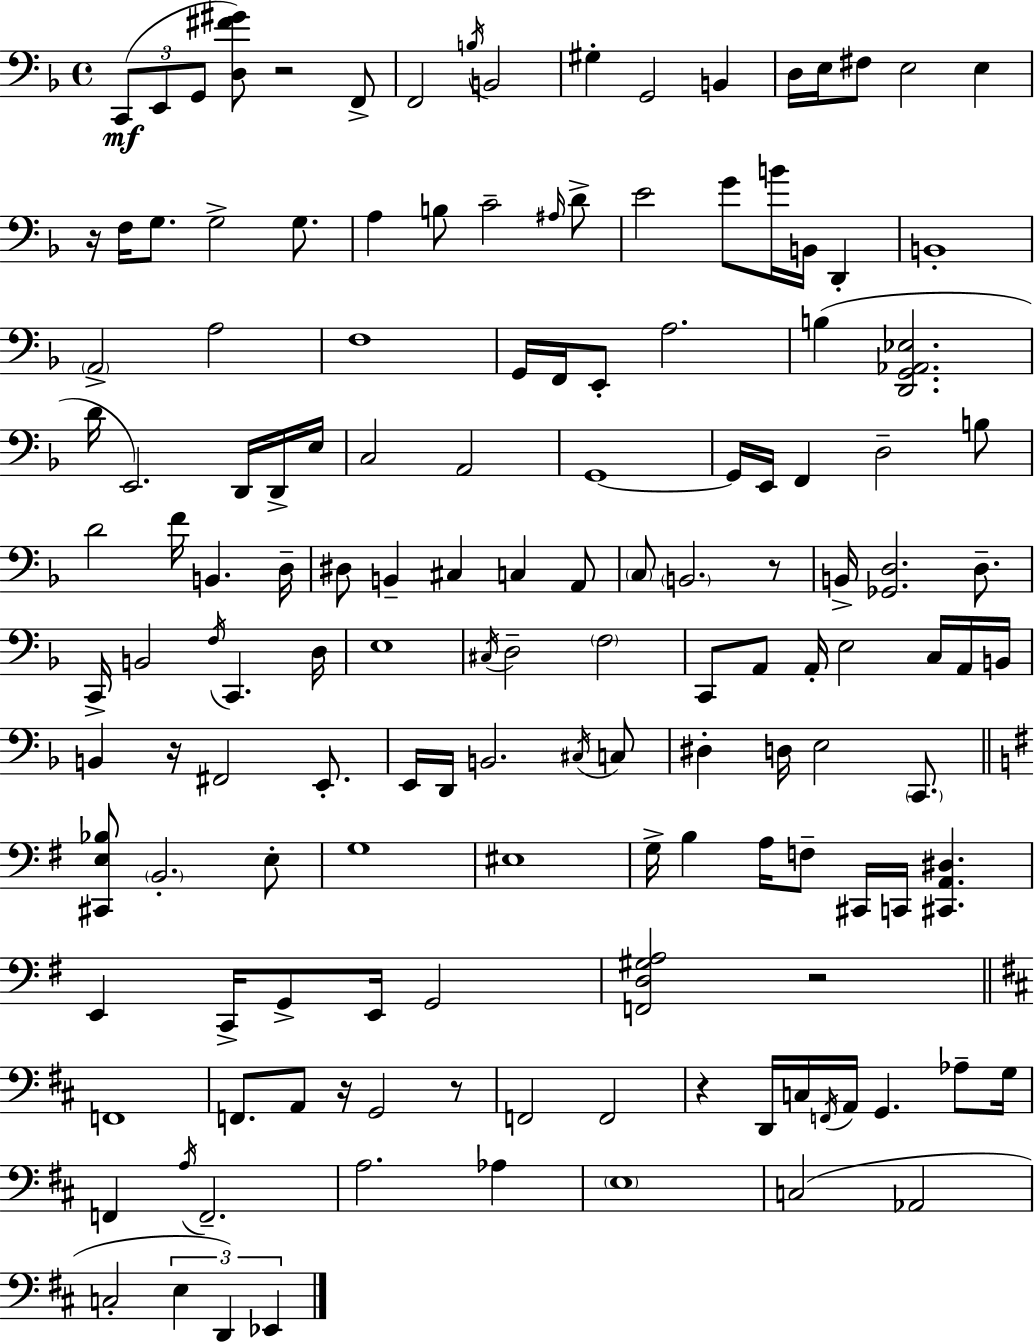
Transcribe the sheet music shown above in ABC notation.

X:1
T:
M:C
L:1/8
K:Dm clef=bass
(3(!mf!C,, E,, G,, [D,^F^G]) z4 !accent!=F,, | F,,4 {/=B,/2} =B,,4 | .^G,2 =G,,4 =B,,2 | D,/2 E,/2 ^F, E,4 E,2 |
z/2 F,/2 G,3/2 !accent!G,4 G,3/2 | A,2 =B, !tenuto!C4 {^A,/2} !accent!D | E4 G =B/2 =B,,/2 .D,,2 | .=B,,8 |
!accent!A,,4 A,4 | F,8 | G,,/2 F,,/2 .E,, A,6 | (=B,2 [D,,G,,_A,,_E,]6 |
D/2 E,,6) D,,/2 !accent!D,,/2 E,/2 | C,4 A,,4 | G,,8- | G,,/2 E,,/2 F,,2 !tenuto!D,4 =B, |
D4 F/2 =B,,3 !tenuto!D,/2 | ^D, !tenuto!=B,,2 ^C,2 =C,2 A,, | C, =B,,6 z | !accent!=B,,/2 [_G,,D,]6 !tenuto!D,3/2 |
!accent!C,,/2 =B,,4 {/F,/2} C,,3 D,/2 | E,8 | {/^C,/2} !tenuto!D,4 F,4 | C,, A,, .A,,/2 E,4 C,/2 A,,/2 =B,,/2 |
=B,,2 z/2 ^F,,4 .E,,3/2 | E,,/2 D,,/2 =B,,6 {/^C,/2} =C, | .^D,2 =D,/2 E,4 C,,3/2 ||
K:G clef=bass
[^C,,E,_B,] .=B,,6 .E, | G,8 | ^E,8 | !accent!G,/2 B,2 A,/2 !tenuto!=F, ^C,,/2 =C,,/2 [^C,,A,,^D,]3 |
E,,2 !accent!C,,/2 !accent!G,, E,,/2 G,,4 | [=F,,D,^G,A,]4 z4 ||
K:Bm clef=bass
=F,,8 | =F,,3/2 A,, z/2 G,,4 z | =F,,4 =F,,4 | z2 D,,/2 =C,/2 {/=F,,/2} A,,/2 G,,3 !tenuto!_A, G,/2 |
=F,,2 {/A,/2} !tenuto!=F,,6 | A,6 _A,2 | E,8 | (=C,4 _A,,4 |
.=C,4 (3E,2 D,,2) _E,,2 |]